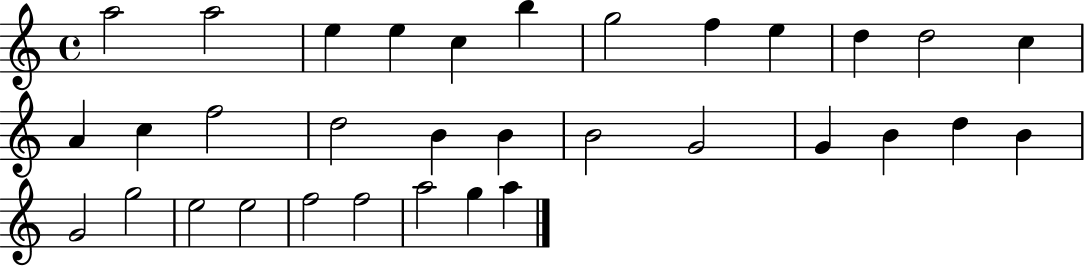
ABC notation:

X:1
T:
M:C
L:1/8
K:C
a4 a4 | e2 e2 c2 b2 | g4 f2 e2 | d2 d4 c2 |
A2 c2 f4 | d4 B2 B2 | B4 G4 | G2 B2 d2 B2 |
G4 g4 | e4 e4 | f4 f4 | a4 g2 a2 |]